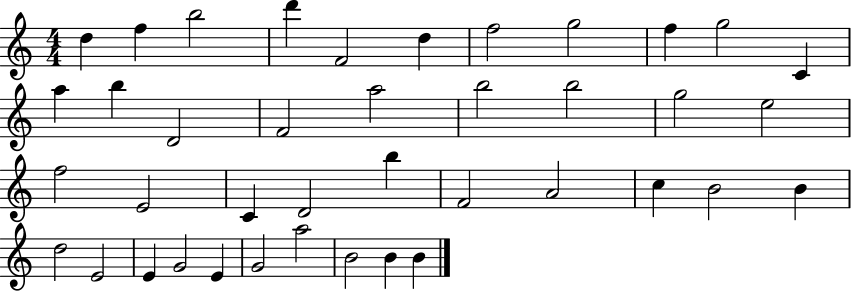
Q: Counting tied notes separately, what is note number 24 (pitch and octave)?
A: D4